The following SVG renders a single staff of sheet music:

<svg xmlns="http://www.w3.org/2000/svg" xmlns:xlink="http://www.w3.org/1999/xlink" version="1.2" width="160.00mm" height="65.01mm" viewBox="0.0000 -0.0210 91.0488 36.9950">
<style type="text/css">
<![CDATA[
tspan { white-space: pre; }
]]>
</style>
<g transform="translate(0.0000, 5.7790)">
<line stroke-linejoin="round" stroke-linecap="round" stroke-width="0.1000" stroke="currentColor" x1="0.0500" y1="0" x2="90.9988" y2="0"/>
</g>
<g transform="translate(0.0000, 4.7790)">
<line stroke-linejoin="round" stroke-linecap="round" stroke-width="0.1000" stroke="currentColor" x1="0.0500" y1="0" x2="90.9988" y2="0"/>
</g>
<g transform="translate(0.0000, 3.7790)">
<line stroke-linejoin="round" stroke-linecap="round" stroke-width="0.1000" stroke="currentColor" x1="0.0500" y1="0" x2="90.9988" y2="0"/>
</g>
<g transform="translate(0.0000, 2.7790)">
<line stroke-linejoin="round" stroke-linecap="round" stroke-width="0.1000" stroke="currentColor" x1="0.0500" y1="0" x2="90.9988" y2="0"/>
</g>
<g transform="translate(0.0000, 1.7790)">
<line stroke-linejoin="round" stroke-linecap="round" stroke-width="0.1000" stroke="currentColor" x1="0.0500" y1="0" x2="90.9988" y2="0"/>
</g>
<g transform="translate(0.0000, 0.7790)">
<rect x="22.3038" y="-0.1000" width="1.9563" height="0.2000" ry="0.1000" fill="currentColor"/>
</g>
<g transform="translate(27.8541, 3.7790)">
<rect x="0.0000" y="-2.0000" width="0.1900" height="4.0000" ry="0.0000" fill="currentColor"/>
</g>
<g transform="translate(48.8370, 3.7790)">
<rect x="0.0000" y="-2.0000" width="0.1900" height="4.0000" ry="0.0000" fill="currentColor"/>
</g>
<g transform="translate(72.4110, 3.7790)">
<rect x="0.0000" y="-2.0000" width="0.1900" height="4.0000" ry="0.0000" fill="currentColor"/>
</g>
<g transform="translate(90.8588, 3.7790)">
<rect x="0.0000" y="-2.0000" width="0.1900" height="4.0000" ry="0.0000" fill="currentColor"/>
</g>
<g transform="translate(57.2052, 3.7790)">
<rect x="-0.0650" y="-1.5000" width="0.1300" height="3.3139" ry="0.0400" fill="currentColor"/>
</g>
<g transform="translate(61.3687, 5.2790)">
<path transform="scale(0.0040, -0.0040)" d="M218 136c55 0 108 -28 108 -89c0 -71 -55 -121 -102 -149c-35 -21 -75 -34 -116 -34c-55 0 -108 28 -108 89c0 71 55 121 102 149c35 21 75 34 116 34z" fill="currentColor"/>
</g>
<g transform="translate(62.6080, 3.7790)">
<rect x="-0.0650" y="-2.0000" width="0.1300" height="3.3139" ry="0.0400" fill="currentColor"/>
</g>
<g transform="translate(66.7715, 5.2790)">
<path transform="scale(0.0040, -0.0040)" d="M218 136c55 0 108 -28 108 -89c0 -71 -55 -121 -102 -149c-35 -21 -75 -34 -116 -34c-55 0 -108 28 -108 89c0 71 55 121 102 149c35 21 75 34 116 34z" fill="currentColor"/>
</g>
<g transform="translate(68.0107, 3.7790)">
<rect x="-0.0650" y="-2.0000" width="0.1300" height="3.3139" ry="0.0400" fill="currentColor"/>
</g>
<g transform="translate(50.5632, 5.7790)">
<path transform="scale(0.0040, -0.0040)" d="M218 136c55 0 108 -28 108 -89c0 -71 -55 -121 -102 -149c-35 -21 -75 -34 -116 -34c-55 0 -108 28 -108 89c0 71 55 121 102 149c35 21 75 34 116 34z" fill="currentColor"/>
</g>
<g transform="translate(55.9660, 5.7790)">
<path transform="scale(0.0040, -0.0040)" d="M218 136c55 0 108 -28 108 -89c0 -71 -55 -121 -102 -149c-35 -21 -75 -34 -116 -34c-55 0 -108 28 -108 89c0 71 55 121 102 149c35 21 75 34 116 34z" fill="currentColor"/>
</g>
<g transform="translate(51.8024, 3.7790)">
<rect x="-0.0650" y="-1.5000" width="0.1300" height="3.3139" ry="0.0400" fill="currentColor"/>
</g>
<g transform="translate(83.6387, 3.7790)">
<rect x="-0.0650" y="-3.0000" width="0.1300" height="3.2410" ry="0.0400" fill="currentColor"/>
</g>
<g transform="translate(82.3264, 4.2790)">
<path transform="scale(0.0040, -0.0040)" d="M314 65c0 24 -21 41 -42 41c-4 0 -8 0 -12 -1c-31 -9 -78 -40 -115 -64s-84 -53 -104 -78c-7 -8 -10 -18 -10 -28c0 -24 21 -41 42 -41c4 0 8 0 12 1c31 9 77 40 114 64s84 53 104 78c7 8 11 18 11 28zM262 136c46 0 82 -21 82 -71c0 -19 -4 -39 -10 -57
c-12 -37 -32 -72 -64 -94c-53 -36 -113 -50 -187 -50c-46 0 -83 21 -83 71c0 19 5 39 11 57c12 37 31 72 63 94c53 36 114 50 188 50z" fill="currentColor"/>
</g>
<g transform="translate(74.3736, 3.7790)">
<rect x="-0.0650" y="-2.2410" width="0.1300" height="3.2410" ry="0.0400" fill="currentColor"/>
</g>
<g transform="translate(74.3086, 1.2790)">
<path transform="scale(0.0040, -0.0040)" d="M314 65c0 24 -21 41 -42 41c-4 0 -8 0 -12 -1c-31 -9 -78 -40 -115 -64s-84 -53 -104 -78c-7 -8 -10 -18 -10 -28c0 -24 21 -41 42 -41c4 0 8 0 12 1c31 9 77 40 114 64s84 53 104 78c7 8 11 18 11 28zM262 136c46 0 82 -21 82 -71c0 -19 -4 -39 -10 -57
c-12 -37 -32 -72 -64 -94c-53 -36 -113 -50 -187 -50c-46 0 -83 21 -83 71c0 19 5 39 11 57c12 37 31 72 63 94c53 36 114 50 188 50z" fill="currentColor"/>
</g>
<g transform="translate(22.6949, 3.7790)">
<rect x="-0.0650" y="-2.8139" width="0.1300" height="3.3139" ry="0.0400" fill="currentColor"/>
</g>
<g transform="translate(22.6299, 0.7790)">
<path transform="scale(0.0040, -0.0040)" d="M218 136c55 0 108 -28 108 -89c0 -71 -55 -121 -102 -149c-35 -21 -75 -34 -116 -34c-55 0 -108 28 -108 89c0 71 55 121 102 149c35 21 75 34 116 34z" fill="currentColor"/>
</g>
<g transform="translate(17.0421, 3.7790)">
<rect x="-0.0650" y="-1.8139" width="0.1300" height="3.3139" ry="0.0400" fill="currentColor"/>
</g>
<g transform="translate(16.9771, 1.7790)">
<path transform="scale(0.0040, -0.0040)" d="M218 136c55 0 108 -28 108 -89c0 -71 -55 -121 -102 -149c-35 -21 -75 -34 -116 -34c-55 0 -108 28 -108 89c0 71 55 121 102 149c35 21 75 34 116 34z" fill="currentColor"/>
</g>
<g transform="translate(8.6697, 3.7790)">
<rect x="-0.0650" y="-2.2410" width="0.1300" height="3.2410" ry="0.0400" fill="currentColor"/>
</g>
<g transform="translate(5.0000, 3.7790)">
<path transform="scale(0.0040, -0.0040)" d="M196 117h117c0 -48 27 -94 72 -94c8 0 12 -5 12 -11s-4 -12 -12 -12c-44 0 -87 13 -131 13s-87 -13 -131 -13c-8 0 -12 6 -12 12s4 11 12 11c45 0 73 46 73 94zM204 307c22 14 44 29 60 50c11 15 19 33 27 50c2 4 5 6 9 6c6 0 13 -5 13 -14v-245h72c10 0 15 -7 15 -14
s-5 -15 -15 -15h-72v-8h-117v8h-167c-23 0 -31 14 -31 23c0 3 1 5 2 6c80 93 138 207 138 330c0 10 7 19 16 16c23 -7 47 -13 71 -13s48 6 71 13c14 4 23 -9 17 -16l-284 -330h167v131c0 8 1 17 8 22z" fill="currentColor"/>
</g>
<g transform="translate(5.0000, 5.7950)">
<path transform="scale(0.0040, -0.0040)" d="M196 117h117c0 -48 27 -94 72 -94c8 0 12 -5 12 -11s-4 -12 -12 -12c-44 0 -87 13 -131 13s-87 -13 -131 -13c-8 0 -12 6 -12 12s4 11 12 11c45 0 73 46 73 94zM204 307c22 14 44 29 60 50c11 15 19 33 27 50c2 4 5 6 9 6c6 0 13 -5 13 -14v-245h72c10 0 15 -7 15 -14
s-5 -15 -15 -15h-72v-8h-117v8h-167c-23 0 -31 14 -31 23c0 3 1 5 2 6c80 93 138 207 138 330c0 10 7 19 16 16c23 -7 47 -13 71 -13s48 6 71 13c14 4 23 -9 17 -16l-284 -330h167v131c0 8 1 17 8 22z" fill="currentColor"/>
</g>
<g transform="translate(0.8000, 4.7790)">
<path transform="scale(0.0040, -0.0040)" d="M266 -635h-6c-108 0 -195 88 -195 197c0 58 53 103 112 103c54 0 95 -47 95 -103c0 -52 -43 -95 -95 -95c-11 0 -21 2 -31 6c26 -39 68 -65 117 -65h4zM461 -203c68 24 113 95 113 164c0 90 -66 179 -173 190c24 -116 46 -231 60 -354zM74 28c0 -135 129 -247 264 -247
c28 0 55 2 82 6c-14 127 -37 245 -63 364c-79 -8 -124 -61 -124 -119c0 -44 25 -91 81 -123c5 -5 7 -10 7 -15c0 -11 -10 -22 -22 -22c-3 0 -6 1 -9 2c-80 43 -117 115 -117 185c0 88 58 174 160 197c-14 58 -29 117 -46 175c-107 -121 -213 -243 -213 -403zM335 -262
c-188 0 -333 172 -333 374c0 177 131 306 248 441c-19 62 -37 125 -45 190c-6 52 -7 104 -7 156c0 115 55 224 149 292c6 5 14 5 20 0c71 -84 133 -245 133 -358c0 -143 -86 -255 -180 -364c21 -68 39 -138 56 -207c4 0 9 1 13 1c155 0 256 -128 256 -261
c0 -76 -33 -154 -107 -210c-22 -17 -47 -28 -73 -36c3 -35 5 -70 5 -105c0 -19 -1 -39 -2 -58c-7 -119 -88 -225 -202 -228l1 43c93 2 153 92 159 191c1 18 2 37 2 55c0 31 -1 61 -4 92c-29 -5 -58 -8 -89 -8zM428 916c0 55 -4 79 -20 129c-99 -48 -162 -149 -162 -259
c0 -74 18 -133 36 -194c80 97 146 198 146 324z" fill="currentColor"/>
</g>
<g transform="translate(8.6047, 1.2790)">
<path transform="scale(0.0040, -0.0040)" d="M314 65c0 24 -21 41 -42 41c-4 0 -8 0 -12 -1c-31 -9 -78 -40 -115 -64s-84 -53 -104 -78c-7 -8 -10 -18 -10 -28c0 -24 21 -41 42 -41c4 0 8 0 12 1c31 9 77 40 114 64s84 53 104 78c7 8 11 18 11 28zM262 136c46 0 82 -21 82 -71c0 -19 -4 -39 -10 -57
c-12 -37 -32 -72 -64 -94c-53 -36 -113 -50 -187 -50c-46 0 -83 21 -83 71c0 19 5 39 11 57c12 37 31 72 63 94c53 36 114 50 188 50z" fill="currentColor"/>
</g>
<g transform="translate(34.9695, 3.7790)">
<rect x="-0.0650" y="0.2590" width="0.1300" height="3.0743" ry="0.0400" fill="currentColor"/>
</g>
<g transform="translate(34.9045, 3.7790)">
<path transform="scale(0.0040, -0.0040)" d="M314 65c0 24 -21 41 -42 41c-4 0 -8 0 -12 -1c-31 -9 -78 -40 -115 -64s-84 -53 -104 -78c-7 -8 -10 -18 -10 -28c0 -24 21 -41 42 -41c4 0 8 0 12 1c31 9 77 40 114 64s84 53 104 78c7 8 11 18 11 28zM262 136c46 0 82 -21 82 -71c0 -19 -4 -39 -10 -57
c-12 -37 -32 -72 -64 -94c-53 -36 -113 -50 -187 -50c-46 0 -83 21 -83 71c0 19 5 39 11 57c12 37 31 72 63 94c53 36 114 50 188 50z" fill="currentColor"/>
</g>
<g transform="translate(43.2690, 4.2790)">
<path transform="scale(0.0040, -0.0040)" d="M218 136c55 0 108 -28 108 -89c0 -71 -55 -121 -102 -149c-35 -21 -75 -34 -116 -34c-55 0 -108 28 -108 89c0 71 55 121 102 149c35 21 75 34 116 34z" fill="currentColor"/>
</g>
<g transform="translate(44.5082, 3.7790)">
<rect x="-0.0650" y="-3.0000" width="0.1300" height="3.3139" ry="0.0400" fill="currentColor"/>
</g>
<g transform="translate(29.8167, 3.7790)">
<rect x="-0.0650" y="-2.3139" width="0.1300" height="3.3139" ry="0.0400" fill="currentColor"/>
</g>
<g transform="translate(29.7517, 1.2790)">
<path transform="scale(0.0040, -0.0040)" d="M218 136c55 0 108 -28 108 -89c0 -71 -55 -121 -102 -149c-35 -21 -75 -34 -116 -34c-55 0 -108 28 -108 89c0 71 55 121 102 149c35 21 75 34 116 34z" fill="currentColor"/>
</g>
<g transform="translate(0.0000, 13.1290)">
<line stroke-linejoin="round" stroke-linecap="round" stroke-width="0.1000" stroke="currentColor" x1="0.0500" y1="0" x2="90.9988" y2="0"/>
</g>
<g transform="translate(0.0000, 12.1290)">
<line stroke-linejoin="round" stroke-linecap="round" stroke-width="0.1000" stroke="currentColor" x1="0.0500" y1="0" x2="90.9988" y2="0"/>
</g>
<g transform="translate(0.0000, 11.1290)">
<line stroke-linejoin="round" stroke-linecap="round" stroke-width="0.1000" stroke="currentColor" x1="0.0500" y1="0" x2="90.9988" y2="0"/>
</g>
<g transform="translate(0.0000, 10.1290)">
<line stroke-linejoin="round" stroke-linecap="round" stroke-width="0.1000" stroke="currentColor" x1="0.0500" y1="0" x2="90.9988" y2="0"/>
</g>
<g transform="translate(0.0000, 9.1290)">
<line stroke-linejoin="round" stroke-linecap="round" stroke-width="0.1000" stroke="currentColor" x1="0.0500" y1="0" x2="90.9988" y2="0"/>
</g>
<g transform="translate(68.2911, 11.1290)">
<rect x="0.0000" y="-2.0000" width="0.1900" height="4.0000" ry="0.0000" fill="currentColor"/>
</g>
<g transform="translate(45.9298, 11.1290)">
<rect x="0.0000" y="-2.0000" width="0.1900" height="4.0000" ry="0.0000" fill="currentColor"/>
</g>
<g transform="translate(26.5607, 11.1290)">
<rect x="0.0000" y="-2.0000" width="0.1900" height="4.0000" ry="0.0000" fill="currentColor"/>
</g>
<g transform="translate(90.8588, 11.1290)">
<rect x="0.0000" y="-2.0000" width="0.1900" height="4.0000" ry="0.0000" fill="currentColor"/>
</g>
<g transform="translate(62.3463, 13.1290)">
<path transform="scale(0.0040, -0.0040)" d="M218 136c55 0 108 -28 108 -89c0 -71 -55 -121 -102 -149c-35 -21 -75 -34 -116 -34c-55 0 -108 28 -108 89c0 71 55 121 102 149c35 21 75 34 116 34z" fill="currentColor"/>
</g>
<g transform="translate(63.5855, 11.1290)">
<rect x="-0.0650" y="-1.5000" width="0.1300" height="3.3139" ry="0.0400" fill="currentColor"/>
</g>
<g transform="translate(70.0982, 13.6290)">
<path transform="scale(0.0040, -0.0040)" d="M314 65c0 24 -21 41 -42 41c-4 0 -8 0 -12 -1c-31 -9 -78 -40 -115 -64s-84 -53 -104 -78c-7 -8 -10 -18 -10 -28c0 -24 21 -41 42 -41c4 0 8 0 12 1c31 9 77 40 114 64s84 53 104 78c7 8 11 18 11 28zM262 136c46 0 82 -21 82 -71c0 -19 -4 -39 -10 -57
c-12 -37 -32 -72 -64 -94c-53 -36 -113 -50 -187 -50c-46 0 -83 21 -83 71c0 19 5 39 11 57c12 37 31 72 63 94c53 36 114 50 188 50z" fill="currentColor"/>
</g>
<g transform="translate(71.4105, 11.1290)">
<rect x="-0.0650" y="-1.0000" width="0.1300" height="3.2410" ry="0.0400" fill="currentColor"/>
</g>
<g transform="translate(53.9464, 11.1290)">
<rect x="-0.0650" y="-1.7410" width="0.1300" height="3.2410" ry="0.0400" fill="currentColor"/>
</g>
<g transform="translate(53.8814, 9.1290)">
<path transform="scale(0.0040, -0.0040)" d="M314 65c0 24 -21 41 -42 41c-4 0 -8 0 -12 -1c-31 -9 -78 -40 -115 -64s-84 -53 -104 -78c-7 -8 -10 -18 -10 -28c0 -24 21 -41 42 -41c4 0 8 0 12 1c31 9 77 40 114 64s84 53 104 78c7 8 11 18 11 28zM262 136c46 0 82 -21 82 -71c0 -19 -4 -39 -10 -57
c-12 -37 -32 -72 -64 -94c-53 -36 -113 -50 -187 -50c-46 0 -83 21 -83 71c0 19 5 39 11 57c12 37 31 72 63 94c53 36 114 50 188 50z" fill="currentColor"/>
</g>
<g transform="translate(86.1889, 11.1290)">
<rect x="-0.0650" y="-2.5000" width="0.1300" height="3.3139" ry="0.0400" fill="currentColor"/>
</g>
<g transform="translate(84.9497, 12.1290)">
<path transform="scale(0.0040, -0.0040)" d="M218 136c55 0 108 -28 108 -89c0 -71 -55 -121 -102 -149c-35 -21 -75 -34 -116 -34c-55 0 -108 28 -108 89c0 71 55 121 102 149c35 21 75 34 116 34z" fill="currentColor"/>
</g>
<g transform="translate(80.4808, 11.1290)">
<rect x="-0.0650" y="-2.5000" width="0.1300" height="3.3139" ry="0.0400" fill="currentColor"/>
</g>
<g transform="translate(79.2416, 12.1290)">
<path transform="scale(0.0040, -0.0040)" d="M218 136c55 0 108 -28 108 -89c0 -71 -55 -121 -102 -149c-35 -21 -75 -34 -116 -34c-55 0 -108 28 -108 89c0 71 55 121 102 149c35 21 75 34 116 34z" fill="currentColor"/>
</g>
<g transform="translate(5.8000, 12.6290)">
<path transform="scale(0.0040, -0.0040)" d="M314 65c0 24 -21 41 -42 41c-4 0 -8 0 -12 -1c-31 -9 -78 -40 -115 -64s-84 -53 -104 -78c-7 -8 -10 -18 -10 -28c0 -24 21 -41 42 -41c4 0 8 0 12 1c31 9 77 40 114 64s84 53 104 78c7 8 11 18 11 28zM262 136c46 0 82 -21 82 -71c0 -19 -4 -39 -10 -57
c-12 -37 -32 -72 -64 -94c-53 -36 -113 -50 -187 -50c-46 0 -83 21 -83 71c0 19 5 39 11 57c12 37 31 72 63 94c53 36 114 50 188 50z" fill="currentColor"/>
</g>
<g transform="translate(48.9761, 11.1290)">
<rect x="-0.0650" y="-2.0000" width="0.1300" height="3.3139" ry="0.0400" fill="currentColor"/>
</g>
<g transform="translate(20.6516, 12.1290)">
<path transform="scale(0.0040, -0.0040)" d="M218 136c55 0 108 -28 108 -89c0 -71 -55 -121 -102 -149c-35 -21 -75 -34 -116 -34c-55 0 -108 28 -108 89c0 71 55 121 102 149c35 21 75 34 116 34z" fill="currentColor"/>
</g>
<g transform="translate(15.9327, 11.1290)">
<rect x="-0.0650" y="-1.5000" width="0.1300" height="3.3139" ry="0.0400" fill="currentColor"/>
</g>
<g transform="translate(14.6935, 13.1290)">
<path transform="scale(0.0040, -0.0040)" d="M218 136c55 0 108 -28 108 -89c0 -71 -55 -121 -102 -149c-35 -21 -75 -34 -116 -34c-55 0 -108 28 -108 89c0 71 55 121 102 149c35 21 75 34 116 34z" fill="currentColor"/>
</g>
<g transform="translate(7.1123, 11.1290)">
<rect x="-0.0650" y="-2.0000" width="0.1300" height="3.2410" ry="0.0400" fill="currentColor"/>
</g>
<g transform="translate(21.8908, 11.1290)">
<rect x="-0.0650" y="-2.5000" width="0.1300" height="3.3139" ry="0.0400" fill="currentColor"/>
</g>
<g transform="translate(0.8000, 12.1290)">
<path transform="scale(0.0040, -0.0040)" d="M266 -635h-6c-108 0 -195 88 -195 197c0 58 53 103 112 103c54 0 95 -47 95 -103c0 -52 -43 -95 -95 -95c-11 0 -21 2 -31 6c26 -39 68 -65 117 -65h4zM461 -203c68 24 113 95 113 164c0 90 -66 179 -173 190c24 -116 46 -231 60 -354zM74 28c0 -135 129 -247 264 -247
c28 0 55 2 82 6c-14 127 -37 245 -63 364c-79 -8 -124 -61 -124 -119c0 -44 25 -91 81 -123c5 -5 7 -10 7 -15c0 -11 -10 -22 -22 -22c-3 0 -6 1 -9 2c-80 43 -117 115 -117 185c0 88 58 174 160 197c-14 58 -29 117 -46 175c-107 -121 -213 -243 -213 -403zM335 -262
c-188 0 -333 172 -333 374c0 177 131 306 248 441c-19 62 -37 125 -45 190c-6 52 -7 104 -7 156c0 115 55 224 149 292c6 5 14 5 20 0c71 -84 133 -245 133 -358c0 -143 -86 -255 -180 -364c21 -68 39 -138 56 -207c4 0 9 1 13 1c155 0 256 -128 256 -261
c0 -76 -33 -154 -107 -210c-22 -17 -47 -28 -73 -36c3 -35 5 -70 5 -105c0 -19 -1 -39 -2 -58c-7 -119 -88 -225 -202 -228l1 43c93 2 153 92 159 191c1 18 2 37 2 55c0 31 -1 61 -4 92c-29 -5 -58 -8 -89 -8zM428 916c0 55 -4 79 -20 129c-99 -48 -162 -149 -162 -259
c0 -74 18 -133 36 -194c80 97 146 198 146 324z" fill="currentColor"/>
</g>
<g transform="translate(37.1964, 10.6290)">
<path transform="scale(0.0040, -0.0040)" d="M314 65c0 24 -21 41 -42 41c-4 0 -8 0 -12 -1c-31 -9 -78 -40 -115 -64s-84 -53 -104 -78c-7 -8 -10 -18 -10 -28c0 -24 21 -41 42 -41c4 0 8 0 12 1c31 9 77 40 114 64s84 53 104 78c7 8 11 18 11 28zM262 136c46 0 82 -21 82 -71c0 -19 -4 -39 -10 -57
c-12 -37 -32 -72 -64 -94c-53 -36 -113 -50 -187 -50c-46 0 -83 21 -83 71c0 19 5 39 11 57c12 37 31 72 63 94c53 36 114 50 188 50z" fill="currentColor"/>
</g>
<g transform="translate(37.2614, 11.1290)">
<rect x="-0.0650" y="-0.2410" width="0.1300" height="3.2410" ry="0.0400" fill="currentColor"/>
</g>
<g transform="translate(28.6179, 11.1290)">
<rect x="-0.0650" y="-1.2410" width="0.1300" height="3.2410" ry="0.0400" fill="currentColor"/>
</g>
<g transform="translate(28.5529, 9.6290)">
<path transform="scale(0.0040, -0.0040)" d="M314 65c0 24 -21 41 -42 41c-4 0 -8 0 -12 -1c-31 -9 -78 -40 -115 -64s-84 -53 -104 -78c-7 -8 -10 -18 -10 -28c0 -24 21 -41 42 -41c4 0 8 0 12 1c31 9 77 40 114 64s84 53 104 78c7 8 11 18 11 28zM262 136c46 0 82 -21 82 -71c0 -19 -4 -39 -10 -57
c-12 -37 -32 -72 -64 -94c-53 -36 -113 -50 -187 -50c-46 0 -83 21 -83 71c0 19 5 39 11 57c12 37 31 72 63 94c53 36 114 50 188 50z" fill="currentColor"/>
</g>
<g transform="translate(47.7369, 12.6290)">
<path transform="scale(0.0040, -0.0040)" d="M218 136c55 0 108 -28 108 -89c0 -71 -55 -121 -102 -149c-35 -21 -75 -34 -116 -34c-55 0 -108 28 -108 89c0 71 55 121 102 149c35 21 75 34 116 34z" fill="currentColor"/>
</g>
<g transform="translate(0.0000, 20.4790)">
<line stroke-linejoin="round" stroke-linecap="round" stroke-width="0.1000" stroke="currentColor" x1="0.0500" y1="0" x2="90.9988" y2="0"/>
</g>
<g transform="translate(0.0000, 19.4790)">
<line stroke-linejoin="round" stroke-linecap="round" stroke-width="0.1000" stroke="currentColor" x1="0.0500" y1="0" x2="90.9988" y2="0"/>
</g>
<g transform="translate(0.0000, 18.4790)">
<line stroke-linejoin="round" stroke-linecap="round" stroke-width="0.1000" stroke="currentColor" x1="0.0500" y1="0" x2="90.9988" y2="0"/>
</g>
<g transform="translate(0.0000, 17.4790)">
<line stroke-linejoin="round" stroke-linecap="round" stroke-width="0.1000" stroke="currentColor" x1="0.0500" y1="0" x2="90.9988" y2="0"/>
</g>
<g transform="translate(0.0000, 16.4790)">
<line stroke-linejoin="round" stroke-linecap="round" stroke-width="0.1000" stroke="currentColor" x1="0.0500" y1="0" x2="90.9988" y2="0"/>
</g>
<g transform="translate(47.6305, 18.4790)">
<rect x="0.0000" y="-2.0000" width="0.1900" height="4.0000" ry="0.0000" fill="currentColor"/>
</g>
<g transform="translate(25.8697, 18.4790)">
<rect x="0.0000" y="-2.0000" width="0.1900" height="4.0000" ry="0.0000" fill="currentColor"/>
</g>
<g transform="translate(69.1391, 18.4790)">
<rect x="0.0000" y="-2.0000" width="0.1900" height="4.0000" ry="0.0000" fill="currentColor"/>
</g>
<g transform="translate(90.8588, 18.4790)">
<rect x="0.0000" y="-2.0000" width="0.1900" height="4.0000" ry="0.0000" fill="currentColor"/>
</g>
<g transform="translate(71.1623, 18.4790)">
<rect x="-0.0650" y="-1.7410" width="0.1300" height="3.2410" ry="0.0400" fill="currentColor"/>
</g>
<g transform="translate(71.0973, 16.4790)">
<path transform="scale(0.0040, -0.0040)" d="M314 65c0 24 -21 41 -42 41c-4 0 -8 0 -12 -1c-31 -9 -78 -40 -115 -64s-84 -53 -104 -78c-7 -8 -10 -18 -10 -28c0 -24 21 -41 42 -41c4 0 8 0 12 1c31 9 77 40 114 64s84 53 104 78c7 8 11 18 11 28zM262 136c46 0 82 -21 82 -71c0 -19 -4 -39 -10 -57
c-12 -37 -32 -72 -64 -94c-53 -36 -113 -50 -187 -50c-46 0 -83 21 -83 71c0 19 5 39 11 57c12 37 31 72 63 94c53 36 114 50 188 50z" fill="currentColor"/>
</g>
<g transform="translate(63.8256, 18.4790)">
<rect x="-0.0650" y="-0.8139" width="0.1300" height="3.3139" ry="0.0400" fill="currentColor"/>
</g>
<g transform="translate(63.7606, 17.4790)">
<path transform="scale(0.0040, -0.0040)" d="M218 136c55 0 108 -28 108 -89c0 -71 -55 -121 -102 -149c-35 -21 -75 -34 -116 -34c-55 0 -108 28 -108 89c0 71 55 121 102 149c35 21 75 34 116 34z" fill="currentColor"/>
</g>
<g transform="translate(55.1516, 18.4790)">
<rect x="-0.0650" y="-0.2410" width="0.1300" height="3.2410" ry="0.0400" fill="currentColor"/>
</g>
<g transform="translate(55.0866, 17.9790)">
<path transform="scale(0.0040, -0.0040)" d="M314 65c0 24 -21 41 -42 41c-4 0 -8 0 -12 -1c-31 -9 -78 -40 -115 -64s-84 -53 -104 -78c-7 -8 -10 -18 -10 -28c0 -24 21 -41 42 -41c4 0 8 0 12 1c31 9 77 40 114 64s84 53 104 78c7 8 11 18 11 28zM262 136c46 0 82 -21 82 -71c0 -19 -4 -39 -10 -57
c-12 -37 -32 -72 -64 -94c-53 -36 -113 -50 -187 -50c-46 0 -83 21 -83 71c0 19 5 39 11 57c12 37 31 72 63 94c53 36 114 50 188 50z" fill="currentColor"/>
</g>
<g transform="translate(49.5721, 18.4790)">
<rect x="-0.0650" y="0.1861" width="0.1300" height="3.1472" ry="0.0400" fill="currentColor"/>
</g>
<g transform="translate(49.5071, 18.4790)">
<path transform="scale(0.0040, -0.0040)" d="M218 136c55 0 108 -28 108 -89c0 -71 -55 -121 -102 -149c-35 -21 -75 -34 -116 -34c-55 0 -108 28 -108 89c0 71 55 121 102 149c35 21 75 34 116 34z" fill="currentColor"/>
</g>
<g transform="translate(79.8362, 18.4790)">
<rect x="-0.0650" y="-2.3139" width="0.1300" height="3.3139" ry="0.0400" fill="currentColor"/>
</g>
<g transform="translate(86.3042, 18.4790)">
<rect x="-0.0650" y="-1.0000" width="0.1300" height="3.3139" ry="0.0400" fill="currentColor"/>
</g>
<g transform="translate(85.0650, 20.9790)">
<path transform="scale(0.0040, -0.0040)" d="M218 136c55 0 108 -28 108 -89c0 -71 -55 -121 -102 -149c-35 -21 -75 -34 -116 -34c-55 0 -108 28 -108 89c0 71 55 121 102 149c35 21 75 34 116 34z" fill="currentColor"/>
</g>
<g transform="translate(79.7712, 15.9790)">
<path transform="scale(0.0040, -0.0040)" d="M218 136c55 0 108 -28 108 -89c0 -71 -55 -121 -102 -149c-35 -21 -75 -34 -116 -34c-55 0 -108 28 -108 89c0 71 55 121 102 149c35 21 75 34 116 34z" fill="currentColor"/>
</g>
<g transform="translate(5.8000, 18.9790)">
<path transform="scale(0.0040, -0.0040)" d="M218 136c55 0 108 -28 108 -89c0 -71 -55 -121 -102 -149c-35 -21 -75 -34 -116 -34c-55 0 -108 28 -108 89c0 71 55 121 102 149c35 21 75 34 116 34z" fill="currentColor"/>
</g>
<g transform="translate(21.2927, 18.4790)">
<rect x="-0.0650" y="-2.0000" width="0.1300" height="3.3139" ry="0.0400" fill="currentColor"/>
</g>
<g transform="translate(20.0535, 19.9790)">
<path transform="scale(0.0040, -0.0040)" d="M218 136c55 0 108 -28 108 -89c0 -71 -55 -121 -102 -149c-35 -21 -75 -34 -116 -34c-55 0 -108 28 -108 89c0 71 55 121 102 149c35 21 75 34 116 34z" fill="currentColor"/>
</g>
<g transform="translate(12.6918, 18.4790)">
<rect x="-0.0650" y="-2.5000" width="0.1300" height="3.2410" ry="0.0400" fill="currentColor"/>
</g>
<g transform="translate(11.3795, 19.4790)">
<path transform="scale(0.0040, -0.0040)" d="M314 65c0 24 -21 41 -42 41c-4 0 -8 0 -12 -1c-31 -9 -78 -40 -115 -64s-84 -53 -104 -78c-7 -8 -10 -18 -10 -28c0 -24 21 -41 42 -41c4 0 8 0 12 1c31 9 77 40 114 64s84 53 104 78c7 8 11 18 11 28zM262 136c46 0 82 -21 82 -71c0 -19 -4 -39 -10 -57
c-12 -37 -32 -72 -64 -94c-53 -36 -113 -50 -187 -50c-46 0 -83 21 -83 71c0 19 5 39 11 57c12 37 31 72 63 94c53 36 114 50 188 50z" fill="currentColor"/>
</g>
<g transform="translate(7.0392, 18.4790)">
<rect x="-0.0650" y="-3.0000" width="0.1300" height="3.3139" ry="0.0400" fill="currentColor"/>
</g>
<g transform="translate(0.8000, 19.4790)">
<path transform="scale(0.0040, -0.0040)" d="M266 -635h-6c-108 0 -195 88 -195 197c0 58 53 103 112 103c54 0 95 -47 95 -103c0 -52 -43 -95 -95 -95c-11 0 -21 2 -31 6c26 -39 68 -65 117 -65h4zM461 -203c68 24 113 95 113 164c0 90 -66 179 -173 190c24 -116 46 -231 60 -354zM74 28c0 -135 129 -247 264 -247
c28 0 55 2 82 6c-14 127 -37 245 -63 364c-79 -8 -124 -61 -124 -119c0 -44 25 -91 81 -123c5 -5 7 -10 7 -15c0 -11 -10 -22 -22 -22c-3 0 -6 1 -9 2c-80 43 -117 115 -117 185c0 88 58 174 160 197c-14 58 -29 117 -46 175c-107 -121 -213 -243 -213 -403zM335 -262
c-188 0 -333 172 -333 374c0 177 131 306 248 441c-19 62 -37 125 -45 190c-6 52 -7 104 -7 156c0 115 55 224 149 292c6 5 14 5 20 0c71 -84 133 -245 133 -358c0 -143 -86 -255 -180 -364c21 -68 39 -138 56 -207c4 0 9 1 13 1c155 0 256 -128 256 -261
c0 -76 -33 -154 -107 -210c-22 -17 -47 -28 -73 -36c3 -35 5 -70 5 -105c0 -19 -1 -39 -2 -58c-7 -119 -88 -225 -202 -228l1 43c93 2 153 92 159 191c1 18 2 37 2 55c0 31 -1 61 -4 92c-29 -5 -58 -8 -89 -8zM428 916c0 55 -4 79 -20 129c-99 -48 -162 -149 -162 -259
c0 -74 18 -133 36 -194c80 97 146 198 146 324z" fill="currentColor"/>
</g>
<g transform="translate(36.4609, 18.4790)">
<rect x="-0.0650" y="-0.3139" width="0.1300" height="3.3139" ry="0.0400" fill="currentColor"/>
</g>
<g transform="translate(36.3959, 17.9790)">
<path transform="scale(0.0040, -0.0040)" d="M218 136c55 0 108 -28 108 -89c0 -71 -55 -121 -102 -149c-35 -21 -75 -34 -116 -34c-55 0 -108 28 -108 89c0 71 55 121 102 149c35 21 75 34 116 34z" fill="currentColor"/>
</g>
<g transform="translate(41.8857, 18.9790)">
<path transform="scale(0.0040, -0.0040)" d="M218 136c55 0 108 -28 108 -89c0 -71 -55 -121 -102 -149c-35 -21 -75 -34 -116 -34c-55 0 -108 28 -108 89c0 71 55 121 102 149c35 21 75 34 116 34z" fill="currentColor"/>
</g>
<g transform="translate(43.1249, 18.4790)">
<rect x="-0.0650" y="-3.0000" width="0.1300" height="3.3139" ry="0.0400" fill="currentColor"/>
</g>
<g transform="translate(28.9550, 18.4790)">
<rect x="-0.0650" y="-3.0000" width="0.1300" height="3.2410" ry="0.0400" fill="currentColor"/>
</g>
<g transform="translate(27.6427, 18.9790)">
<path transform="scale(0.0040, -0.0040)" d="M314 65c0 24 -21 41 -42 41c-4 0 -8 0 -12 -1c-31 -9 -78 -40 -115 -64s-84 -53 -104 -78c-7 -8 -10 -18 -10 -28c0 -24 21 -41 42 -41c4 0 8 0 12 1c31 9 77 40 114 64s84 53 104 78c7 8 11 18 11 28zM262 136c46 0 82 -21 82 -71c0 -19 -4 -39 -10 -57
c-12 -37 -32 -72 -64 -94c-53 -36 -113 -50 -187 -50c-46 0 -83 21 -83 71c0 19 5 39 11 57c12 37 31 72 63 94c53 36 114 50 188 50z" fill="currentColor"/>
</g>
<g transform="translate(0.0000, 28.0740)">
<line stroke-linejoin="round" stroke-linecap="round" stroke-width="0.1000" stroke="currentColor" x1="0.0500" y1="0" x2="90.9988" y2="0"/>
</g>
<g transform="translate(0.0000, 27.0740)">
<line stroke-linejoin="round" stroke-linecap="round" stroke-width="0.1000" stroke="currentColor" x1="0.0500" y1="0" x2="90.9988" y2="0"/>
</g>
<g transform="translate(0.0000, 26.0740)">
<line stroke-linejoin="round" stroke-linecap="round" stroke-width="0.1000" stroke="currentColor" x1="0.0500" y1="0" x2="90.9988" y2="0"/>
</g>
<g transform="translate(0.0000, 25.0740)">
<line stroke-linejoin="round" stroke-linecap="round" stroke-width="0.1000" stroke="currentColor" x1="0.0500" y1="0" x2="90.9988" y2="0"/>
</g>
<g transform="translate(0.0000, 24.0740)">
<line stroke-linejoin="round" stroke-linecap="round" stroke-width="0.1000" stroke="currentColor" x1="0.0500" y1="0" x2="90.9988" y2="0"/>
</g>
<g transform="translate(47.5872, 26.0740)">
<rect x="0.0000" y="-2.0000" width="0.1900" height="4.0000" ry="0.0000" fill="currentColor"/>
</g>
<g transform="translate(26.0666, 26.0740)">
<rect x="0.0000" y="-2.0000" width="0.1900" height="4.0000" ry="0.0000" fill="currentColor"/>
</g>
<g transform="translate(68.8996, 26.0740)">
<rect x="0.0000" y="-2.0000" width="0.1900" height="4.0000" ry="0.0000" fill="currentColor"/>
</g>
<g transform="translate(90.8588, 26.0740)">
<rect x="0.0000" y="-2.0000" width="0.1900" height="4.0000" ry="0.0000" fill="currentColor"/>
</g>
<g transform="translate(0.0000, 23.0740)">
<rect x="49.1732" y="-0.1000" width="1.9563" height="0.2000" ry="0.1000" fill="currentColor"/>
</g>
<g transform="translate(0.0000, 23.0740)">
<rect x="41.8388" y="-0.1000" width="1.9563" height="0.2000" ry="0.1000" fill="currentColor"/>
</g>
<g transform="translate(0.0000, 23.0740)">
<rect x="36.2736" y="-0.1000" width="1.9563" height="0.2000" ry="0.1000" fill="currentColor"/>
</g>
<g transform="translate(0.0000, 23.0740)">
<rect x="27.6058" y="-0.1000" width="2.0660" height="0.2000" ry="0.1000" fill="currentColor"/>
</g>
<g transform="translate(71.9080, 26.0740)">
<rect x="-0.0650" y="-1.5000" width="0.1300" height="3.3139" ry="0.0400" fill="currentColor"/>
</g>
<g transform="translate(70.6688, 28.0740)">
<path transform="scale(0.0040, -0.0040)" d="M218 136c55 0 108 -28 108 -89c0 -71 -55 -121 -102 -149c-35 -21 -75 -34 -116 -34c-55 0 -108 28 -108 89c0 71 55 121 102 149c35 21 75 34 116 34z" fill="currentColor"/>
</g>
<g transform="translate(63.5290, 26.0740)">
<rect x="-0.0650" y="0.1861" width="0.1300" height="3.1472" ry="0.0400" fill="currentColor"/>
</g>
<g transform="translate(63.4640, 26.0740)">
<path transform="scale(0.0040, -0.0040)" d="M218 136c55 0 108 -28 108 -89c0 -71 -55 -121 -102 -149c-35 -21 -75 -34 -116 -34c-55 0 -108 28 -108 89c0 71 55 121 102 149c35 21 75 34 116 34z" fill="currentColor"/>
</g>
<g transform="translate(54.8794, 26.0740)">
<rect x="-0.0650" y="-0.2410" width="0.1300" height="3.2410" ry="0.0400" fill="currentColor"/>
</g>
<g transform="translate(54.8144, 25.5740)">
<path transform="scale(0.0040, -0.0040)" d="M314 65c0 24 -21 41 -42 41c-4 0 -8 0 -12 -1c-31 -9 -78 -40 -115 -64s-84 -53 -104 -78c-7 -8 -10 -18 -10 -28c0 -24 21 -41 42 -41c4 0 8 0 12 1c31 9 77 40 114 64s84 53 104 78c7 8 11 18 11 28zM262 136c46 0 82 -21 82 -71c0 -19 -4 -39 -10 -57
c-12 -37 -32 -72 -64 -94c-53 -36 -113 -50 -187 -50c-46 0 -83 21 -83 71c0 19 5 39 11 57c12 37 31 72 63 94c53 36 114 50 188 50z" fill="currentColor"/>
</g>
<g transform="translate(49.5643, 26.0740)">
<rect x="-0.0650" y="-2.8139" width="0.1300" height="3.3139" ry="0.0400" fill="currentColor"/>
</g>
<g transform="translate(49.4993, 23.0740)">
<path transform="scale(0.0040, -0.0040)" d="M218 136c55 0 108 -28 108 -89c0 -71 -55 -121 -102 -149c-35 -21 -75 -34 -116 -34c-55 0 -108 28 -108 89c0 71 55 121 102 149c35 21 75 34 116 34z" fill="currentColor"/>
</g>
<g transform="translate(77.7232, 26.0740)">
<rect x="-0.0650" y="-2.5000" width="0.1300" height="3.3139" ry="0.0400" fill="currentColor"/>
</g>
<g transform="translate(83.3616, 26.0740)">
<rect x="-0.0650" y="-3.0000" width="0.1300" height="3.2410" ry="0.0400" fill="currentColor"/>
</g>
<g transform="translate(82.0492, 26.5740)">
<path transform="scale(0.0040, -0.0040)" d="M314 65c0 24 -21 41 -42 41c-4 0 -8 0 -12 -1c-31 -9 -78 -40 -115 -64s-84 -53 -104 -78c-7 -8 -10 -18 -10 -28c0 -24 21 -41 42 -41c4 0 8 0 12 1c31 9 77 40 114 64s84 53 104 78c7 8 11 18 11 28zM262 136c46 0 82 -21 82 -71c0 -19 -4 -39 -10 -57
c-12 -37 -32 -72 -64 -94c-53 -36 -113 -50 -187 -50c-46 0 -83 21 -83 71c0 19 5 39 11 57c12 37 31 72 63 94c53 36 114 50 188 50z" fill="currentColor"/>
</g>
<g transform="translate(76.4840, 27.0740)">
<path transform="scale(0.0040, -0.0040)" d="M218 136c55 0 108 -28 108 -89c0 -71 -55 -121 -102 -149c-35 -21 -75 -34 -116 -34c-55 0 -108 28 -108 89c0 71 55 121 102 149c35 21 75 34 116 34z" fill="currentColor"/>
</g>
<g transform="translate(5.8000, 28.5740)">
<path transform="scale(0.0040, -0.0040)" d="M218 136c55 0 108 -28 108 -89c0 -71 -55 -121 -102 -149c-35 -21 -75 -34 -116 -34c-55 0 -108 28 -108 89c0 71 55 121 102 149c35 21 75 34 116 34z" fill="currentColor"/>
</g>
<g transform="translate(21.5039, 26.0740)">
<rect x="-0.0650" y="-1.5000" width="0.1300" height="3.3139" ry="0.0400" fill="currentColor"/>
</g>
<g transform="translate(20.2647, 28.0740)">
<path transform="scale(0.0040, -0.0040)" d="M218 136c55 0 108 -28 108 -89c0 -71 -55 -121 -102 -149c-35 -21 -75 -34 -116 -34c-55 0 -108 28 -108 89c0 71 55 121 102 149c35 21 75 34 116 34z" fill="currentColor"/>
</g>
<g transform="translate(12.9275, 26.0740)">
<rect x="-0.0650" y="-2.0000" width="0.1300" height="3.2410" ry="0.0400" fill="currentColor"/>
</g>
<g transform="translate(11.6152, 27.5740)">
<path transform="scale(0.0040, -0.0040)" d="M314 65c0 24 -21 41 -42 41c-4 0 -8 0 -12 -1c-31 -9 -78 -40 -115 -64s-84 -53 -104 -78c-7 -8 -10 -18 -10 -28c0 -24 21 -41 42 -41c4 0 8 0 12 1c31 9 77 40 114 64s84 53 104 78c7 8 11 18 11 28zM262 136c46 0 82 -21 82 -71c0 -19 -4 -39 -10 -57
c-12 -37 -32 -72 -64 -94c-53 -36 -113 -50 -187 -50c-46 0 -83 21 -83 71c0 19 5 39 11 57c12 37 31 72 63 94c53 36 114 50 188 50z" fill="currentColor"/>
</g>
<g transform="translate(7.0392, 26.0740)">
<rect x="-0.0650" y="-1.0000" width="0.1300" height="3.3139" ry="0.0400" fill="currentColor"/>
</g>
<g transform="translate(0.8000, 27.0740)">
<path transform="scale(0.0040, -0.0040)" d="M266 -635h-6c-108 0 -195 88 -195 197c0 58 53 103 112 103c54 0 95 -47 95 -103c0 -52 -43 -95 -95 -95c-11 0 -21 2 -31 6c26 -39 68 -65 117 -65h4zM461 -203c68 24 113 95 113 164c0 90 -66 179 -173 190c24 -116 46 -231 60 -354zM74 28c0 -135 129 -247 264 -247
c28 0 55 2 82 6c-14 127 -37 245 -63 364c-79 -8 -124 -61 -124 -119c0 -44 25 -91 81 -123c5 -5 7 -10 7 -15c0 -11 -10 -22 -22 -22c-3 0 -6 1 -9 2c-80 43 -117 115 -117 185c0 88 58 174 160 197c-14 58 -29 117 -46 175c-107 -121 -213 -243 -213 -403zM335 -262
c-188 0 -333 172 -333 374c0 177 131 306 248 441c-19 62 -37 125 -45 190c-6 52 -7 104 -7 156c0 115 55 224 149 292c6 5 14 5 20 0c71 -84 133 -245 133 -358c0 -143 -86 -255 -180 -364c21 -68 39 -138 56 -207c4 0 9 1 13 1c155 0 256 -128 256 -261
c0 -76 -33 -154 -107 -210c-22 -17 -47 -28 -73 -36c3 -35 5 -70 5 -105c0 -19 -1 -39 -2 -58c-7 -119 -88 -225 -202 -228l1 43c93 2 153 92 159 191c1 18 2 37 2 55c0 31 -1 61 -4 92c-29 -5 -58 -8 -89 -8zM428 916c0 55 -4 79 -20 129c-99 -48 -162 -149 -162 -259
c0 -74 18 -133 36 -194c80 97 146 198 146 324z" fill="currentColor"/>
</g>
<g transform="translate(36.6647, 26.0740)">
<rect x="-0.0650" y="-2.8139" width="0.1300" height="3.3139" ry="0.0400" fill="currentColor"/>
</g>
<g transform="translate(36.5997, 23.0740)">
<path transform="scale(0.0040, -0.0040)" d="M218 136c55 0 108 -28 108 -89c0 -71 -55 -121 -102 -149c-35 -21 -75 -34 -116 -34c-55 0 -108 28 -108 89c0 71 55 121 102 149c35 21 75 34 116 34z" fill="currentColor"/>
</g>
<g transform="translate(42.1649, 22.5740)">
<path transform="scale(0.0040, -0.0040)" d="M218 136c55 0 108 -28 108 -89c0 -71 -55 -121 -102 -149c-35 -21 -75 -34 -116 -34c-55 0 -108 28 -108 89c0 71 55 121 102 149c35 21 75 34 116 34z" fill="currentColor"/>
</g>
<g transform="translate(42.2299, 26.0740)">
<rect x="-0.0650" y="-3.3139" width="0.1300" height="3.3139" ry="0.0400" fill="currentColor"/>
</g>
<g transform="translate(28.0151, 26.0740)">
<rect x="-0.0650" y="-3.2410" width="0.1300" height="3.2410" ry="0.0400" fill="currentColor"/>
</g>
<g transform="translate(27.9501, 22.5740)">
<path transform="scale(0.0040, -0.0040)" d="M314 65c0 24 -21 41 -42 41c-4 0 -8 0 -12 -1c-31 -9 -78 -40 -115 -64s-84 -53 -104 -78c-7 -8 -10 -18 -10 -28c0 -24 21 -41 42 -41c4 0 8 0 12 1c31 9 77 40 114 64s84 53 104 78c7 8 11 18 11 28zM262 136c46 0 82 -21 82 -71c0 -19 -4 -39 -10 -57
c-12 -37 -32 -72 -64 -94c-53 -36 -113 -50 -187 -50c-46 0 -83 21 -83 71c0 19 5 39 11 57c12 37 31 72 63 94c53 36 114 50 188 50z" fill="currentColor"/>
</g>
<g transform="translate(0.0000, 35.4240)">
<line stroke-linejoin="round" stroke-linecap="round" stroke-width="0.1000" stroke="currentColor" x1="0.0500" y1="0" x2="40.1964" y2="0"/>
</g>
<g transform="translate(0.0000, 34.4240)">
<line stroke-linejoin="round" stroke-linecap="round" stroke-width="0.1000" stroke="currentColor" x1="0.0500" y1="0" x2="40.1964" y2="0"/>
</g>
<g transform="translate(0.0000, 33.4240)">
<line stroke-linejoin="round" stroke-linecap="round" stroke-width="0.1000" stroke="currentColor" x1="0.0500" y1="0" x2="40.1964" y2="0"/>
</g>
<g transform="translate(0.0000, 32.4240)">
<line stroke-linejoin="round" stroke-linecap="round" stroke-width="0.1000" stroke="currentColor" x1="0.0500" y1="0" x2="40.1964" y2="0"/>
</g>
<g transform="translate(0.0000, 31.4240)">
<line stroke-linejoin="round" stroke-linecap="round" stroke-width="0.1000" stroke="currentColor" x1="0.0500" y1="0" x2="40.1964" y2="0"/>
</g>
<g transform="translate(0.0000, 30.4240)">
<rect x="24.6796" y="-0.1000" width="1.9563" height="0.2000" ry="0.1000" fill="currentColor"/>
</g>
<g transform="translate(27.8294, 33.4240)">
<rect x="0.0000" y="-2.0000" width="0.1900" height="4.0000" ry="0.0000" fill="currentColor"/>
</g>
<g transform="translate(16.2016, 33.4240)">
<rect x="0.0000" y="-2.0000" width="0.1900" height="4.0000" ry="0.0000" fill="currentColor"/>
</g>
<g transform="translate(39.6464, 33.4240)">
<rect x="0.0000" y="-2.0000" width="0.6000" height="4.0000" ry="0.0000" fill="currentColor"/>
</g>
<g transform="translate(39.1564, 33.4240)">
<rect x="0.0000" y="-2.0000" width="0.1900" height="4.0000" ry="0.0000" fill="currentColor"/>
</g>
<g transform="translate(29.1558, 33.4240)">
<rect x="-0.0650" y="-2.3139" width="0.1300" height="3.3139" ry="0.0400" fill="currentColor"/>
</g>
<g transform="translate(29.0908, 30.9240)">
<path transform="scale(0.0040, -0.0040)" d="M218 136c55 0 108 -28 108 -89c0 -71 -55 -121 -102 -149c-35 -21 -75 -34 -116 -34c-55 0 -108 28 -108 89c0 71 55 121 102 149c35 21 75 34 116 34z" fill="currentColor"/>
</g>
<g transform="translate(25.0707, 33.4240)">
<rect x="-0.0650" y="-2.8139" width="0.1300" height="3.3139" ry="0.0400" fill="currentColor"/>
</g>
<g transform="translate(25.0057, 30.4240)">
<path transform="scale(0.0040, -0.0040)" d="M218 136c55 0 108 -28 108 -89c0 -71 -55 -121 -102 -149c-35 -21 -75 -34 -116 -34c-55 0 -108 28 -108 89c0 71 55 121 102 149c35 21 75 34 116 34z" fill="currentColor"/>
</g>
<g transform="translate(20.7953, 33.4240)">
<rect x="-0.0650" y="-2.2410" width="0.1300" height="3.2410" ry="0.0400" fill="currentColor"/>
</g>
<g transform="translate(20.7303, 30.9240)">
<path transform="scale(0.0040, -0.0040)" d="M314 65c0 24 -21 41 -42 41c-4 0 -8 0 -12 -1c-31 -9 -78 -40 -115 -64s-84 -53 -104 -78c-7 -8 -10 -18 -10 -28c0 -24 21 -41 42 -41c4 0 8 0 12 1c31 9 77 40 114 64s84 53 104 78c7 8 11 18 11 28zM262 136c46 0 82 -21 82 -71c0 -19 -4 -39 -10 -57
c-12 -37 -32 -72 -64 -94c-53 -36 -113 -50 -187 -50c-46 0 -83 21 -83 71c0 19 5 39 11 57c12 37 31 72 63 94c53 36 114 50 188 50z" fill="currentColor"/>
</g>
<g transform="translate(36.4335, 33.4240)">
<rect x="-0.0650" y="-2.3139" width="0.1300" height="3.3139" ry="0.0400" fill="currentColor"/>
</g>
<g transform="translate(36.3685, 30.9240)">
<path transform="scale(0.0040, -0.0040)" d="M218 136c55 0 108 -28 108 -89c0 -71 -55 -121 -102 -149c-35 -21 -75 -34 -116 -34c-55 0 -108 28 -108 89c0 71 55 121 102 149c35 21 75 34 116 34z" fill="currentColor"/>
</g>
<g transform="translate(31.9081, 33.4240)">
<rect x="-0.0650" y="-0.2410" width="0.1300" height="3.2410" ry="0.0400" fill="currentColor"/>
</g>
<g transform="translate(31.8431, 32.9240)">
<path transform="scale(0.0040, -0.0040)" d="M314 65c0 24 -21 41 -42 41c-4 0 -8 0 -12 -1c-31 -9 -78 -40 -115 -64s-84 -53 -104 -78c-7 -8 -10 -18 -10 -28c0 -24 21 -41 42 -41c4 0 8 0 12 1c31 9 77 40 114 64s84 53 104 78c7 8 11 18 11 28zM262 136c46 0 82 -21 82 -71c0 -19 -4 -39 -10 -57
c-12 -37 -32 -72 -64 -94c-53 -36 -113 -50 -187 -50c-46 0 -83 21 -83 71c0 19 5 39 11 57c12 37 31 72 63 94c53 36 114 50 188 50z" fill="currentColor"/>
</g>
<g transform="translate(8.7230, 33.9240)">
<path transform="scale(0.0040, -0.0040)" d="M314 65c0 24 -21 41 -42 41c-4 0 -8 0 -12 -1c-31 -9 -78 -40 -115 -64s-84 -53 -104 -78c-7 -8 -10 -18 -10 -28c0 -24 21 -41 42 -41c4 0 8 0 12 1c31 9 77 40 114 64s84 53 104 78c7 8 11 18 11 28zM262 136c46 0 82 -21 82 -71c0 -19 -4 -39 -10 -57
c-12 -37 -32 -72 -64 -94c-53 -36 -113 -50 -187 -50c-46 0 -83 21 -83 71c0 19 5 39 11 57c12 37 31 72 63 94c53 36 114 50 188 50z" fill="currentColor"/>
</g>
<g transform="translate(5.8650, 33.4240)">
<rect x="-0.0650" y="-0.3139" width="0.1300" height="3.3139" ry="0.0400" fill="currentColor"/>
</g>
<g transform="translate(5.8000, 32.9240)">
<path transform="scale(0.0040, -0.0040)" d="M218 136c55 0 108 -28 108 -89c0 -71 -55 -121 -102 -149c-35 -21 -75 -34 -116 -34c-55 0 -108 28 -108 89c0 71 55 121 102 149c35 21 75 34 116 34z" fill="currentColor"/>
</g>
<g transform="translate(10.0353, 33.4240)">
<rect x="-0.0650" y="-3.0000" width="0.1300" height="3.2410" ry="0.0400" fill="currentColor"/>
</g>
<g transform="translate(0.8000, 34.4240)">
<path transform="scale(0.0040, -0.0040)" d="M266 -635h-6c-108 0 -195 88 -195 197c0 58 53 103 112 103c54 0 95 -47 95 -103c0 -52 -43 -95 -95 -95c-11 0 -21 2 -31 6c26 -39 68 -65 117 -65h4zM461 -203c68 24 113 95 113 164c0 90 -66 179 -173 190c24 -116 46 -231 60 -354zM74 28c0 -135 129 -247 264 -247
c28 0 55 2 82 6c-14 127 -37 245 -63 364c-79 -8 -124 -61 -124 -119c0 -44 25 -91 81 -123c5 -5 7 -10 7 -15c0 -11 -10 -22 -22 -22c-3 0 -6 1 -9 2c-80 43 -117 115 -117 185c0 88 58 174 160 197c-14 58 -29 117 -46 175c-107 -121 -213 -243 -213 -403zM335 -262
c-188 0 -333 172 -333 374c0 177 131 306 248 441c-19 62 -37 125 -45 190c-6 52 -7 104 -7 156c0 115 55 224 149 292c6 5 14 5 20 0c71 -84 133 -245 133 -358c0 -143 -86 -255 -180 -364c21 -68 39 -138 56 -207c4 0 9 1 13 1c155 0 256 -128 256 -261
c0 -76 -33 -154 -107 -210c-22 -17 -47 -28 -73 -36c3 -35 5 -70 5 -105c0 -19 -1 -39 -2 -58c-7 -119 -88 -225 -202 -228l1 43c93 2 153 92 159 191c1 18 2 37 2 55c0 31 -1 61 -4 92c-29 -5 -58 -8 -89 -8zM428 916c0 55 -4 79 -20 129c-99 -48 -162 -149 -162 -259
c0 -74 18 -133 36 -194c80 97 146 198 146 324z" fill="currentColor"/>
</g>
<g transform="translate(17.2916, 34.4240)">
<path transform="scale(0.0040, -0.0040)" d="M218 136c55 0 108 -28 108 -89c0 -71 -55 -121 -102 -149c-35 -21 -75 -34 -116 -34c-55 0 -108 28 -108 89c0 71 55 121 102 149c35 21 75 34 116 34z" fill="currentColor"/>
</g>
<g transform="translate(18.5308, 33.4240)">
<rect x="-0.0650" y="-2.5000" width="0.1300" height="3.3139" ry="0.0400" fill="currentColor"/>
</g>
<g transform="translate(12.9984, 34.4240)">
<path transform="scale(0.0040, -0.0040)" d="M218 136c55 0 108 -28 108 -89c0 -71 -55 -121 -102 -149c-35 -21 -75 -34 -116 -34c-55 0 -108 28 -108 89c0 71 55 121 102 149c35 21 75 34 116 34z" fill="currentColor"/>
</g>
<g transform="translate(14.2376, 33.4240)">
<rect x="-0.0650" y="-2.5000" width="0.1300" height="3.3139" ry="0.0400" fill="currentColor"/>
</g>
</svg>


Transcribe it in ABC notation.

X:1
T:
M:4/4
L:1/8
K:C
g4 f2 a2 | g2 B4 A2 | E2 E2 F2 F2 | g4 A4 |
F4 E2 G2 | e4 c4 | F2 f4 E2 | D4 G2 G2 |
A2 G4 F2 | A4 c2 A2 | B2 c4 d2 | f4 g2 D2 |
D2 F4 E2 | b4 a2 b2 | a2 c4 B2 | E2 G2 A4 |
c2 A4 G2 | G2 g4 a2 | g2 c4 g2 |]